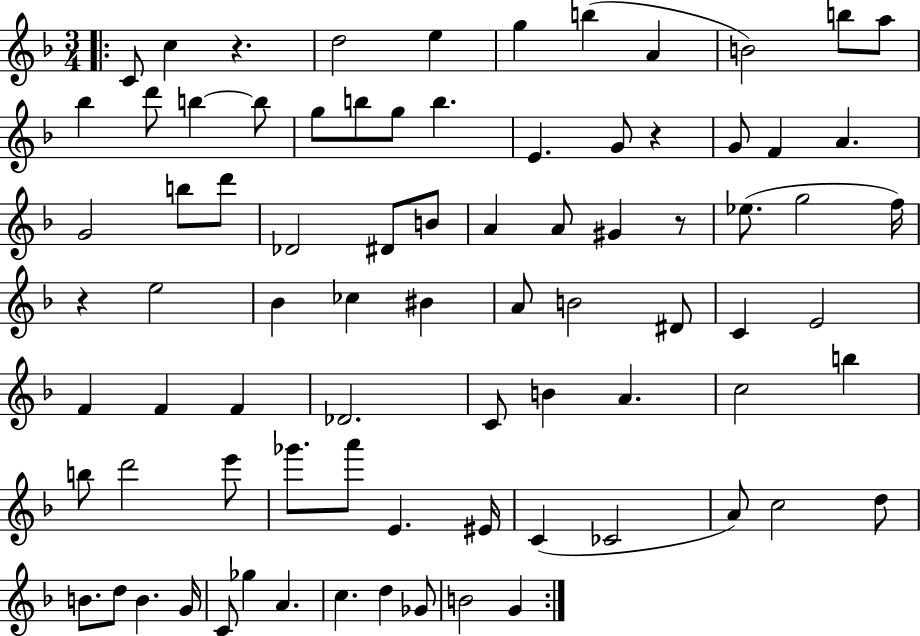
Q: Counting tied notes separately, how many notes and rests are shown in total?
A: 81